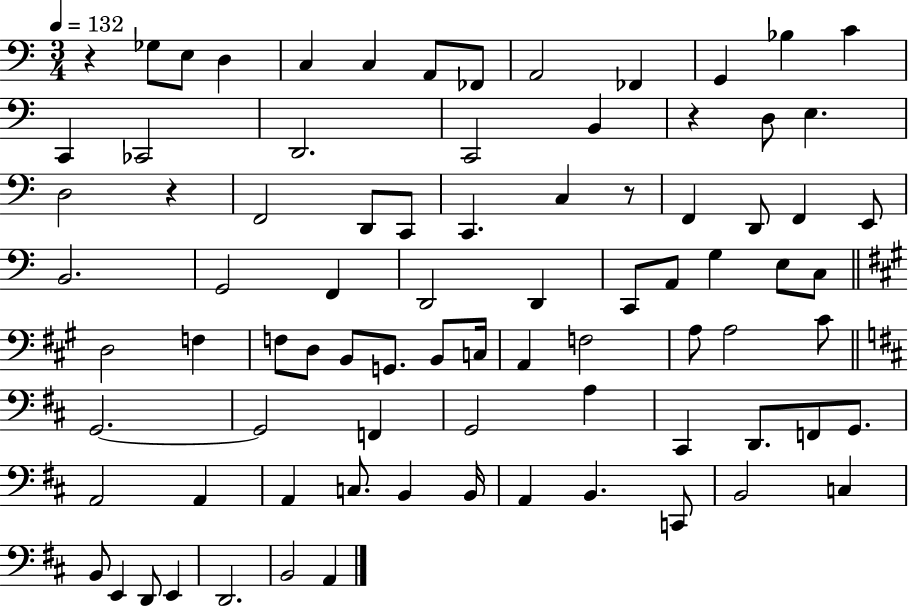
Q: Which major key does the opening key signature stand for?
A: C major